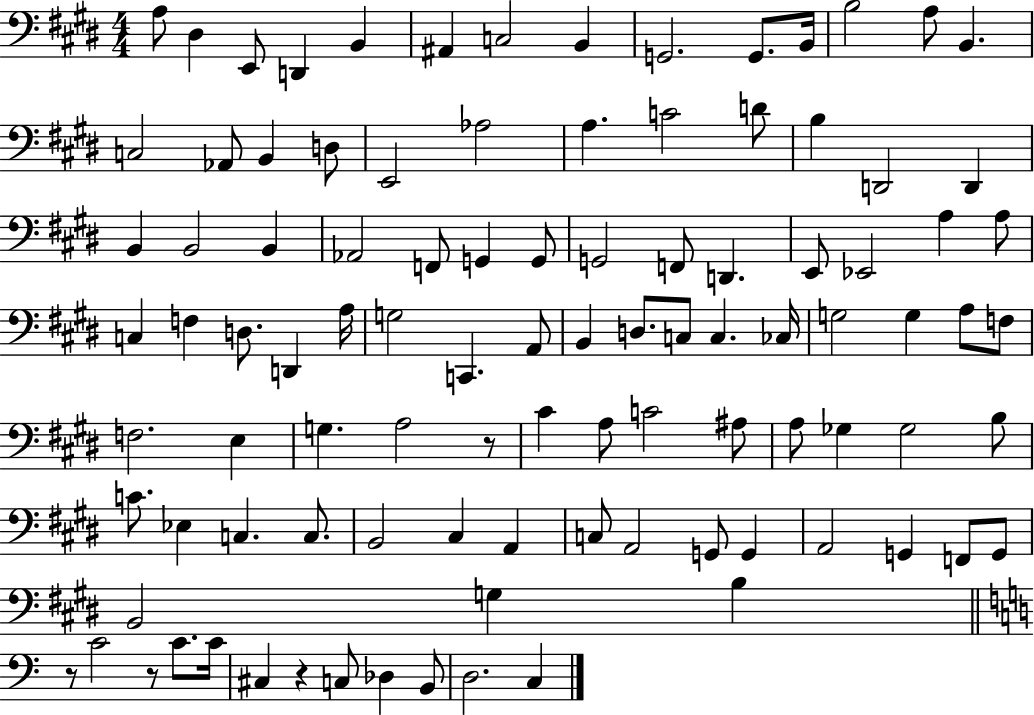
{
  \clef bass
  \numericTimeSignature
  \time 4/4
  \key e \major
  a8 dis4 e,8 d,4 b,4 | ais,4 c2 b,4 | g,2. g,8. b,16 | b2 a8 b,4. | \break c2 aes,8 b,4 d8 | e,2 aes2 | a4. c'2 d'8 | b4 d,2 d,4 | \break b,4 b,2 b,4 | aes,2 f,8 g,4 g,8 | g,2 f,8 d,4. | e,8 ees,2 a4 a8 | \break c4 f4 d8. d,4 a16 | g2 c,4. a,8 | b,4 d8. c8 c4. ces16 | g2 g4 a8 f8 | \break f2. e4 | g4. a2 r8 | cis'4 a8 c'2 ais8 | a8 ges4 ges2 b8 | \break c'8. ees4 c4. c8. | b,2 cis4 a,4 | c8 a,2 g,8 g,4 | a,2 g,4 f,8 g,8 | \break b,2 g4 b4 | \bar "||" \break \key c \major r8 c'2 r8 c'8. c'16 | cis4 r4 c8 des4 b,8 | d2. c4 | \bar "|."
}